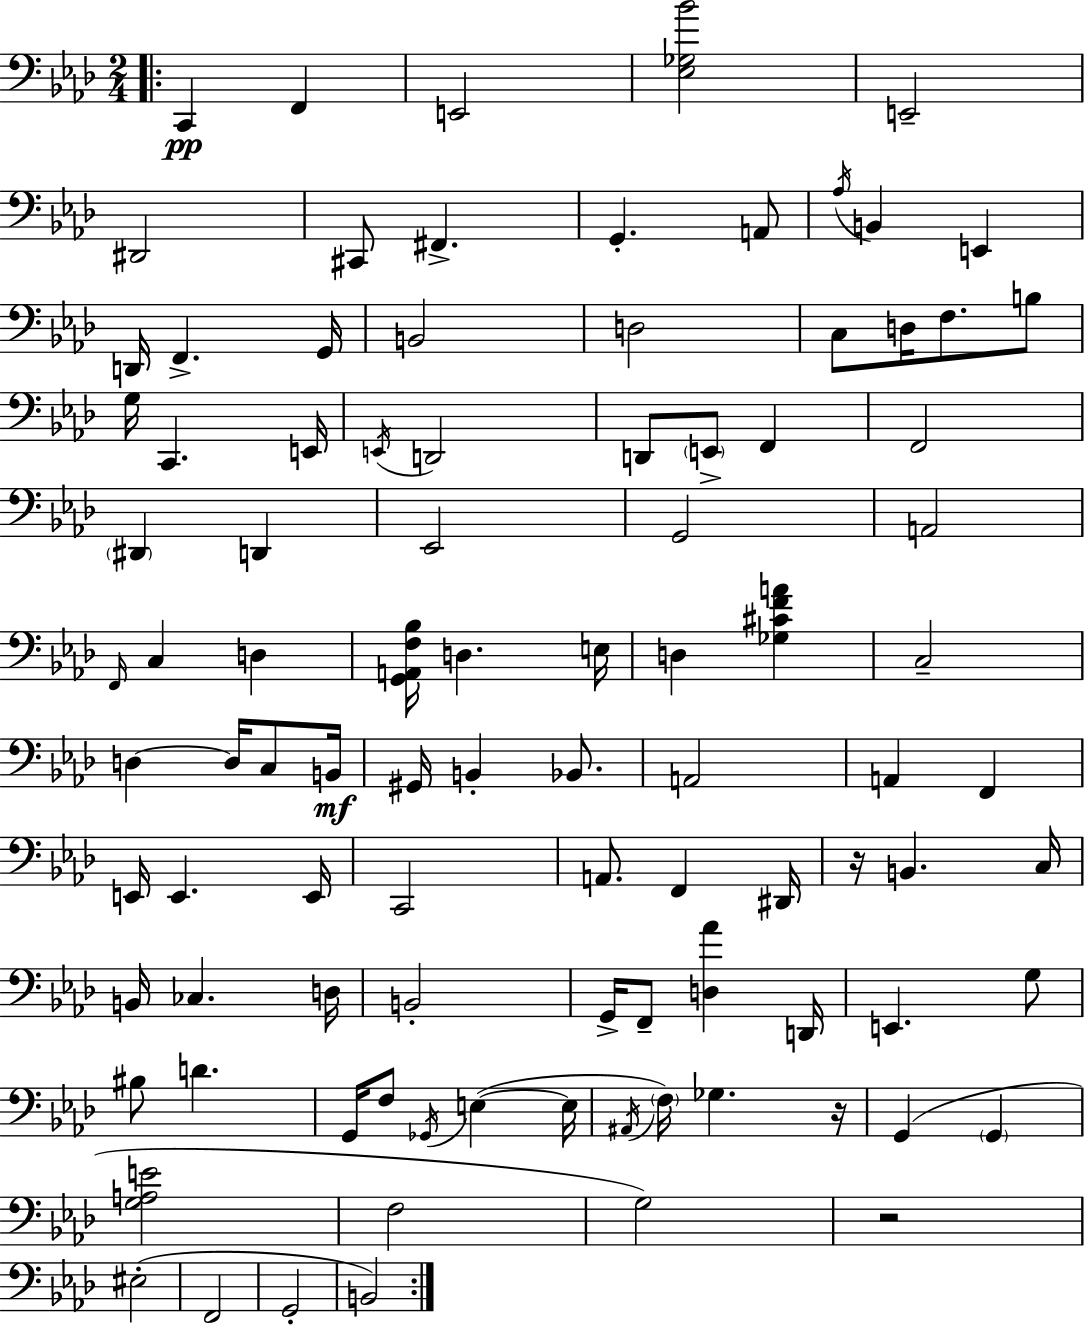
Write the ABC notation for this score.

X:1
T:
M:2/4
L:1/8
K:Ab clef=bass
|: !pp!C,,2 F,,2 | =E,,4 | [E,_G,B]4 | !tenuto!=E,,4 |
^D,,4 | ^C,, !accent!^F,,3 | .G,,3 =A,, | {/A,/2} =B,,2 =E,,2 |
=D,,/2 !accent!F,,3 G,,/2 | =B,,4 | =D,4 | C, =D,/2 F,3/2 =B, |
G,/2 C,,3 =E,,/2 | {/=E,,/2} =D,,4 | =D,, !accent!=E,, F,,2 | F,,4 |
^D,,2 =D,,2 | E,,4 | G,,4 | =A,,4 |
{F,,/2} C,2 =D,2 | [G,,=A,,F,B,]/2 =D,3 =E,/2 | =D,2 [_G,^CF=A]2 | !tenuto!C,4 |
=D,2- =D,/2 C, !mf!=B,,/2 | ^G,,/2 .=B,,2 _B,,3/2 | =A,,4 | =A,,2 F,,2 |
=E,,/2 =E,,3 =E,,/2 | C,,4 | =A,,3/2 F,,2 ^D,,/2 | z/2 =B,,3 C,/2 |
=B,,/2 _C,3 =D,/2 | .=B,,4 | !accent!G,,/2 !tenuto!F,, [=D,A]2 =D,,/2 | =E,,3 G, |
^B, =D3 | G,,/2 F, {/_G,,/2} (=E,2- =E,/2 | {/^A,,/2} F,/2) _G,3 z/2 | (G,,2 G,,2 |
[G,=A,=E]4 | F,4 | G,4) | z4 |
(.^E,4 | F,,4 | .G,,4 | =B,,4) :|